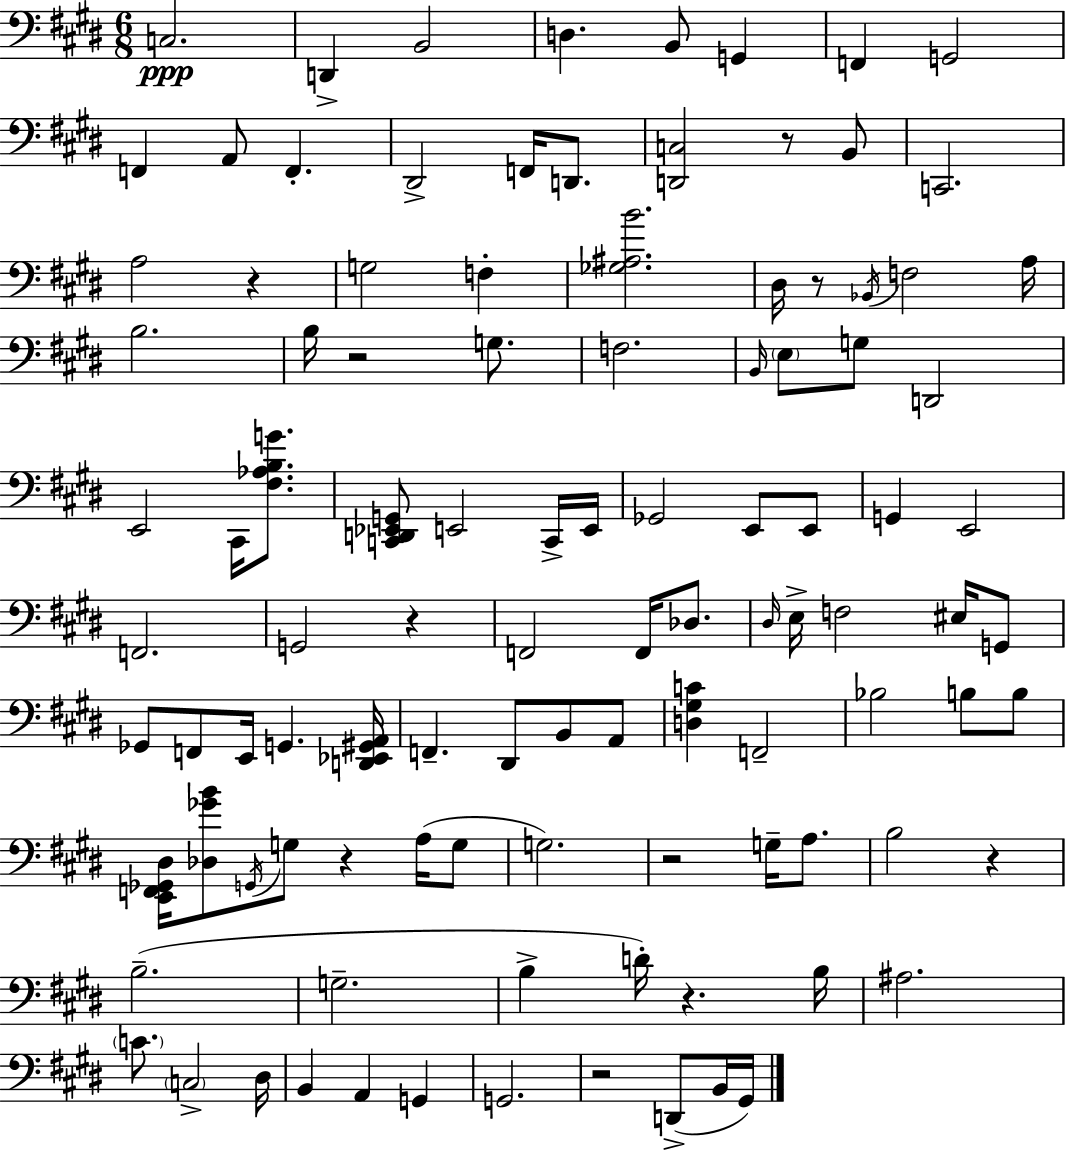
C3/h. D2/q B2/h D3/q. B2/e G2/q F2/q G2/h F2/q A2/e F2/q. D#2/h F2/s D2/e. [D2,C3]/h R/e B2/e C2/h. A3/h R/q G3/h F3/q [Gb3,A#3,B4]/h. D#3/s R/e {Bb2/s} F3/h A3/s B3/h. B3/s R/h G3/e. F3/h. {B2/s} E3/e G3/e D2/h E2/h C#2/s [F#3,Ab3,B3,G4]/e. [C2,D2,Eb2,G2]/e E2/h C2/s E2/s Gb2/h E2/e E2/e G2/q E2/h F2/h. G2/h R/q F2/h F2/s Db3/e. {D#3/s} E3/s F3/h E#3/s G2/e Gb2/e F2/e E2/s G2/q. [D2,Eb2,G#2,A2]/s F2/q. D#2/e B2/e A2/e [D3,G#3,C4]/q F2/h Bb3/h B3/e B3/e [E2,F2,Gb2,D#3]/s [Db3,Gb4,B4]/e {G2/s} G3/e R/q A3/s G3/e G3/h. R/h G3/s A3/e. B3/h R/q B3/h. G3/h. B3/q D4/s R/q. B3/s A#3/h. C4/e. C3/h D#3/s B2/q A2/q G2/q G2/h. R/h D2/e B2/s G#2/s